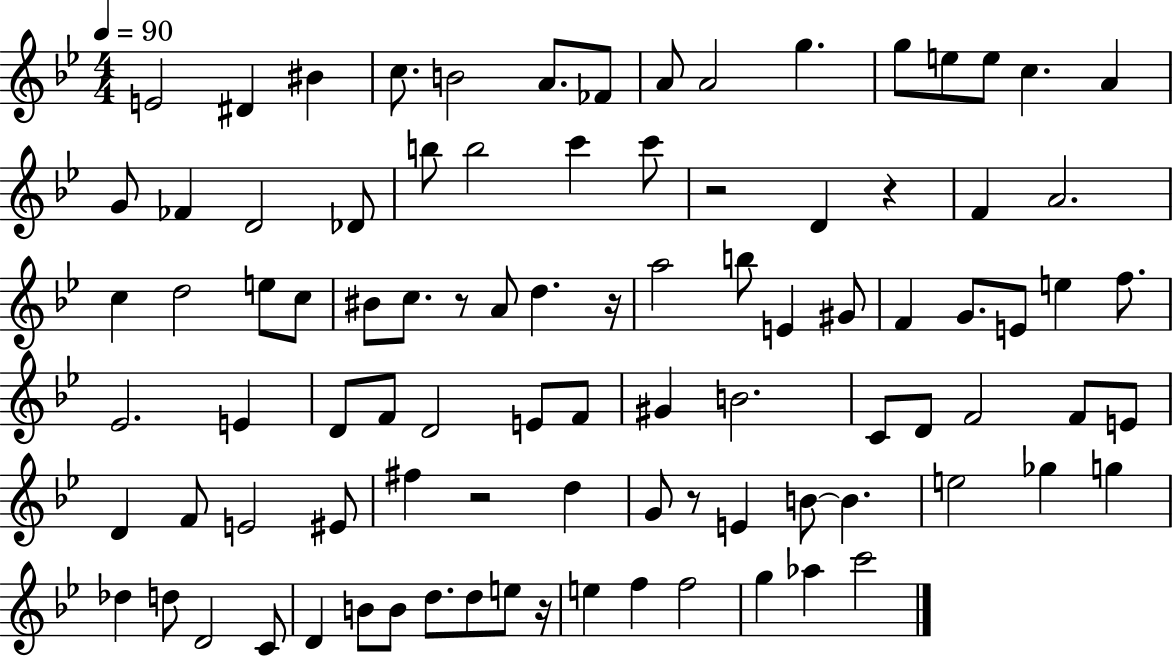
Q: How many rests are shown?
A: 7